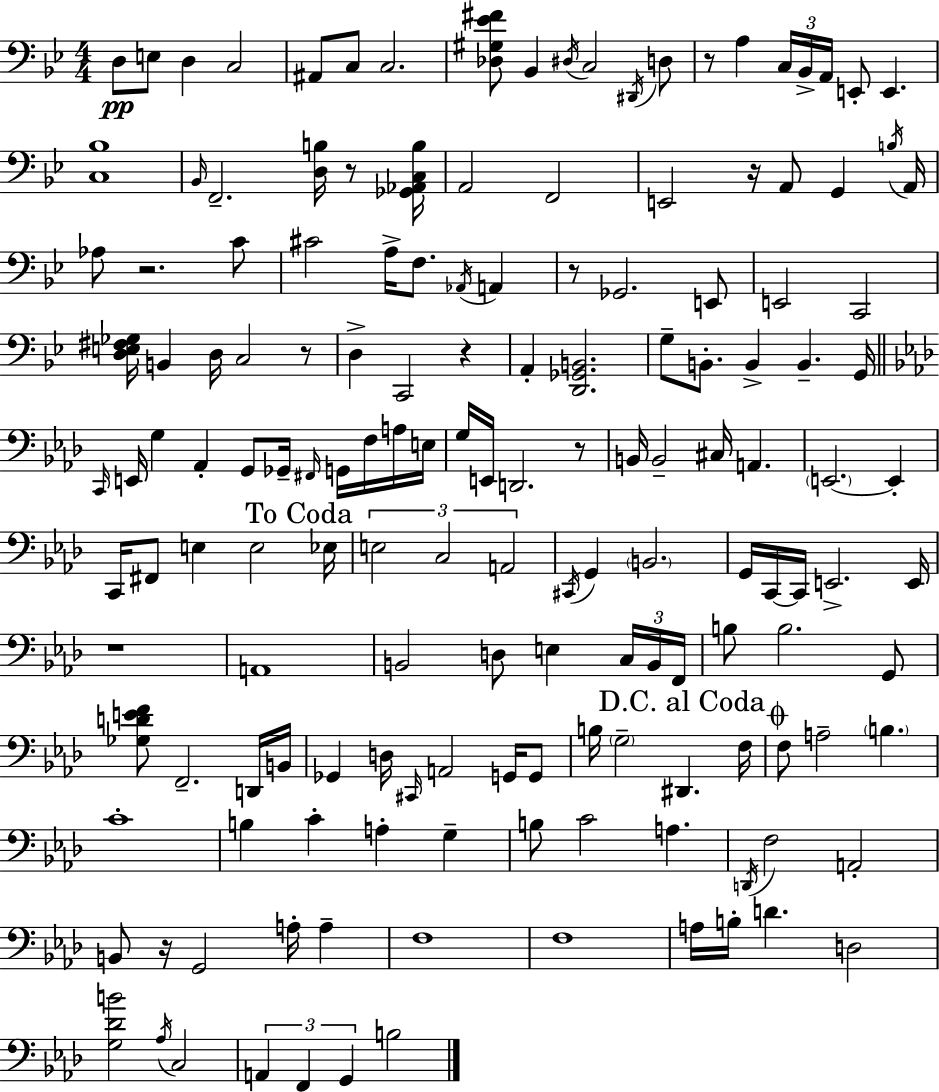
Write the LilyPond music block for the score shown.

{
  \clef bass
  \numericTimeSignature
  \time 4/4
  \key bes \major
  d8\pp e8 d4 c2 | ais,8 c8 c2. | <des gis ees' fis'>8 bes,4 \acciaccatura { dis16 } c2 \acciaccatura { dis,16 } d8 | r8 a4 \tuplet 3/2 { c16 bes,16-> a,16 } e,8-. e,4. | \break <c bes>1 | \grace { bes,16 } f,2.-- <d b>16 r8 <ges, aes, c b>16 | a,2 f,2 | e,2 r16 a,8 g,4 \acciaccatura { b16 } a,16 | \break aes8 r2. c'8 | cis'2 a16-> f8. \acciaccatura { aes,16 } a,4 | r8 ges,2. e,8 | e,2 c,2 | \break <d e fis ges>16 b,4 d16 c2 r8 | d4-> c,2 r4 | a,4-. <d, ges, b,>2. | g8-- b,8.-. b,4-> b,4.-- g,16 | \break \bar "||" \break \key aes \major \grace { c,16 } e,16 g4 aes,4-. g,8 ges,16-- \grace { fis,16 } g,16 f16 a16 e16 | g16 e,16 d,2. r8 | b,16 b,2-- cis16 a,4. | \parenthesize e,2.~ e,4-. | \break c,16 fis,8 e4 e2 ees16 | \once \override Score.RehearsalMark.break-visibility = #begin-of-line-invisible \once \override Score.RehearsalMark.self-alignment-X = #RIGHT \mark "To Coda" \tuplet 3/2 { e2 c2 a,2 } | \acciaccatura { cis,16 } g,4 \parenthesize b,2. | g,16 c,16~ c,16 e,2.-> e,16 | \break r1 | a,1 | b,2 d8 e4 \tuplet 3/2 { c16 b,16 f,16 } | b8 b2. g,8 | \break <ges d' e' f'>8 f,2.-- d,16 b,16 | ges,4 d16 \grace { cis,16 } a,2 g,16 g,8 | b16 \parenthesize g2-- dis,4. f16 | \once \override Score.RehearsalMark.break-visibility = #begin-of-line-invisible \once \override Score.RehearsalMark.self-alignment-X = #RIGHT \mark "D.C. al Coda" <>^\markup { \musicglyph "scripts.coda" } f8 a2-- \parenthesize b4. | \break c'1-. | b4 c'4-. a4-. g4-- | b8 c'2 a4. | \acciaccatura { d,16 } f2 a,2-. | \break b,8 r16 g,2 a16-. a4-- | f1 | f1 | a16 b16-. d'4. d2 | \break <g des' b'>2 \acciaccatura { aes16 } c2 | \tuplet 3/2 { a,4 f,4 g,4 } b2 | \bar "|."
}